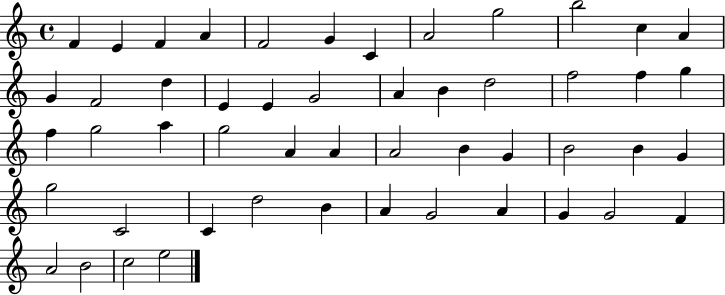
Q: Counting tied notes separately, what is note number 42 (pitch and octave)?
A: A4